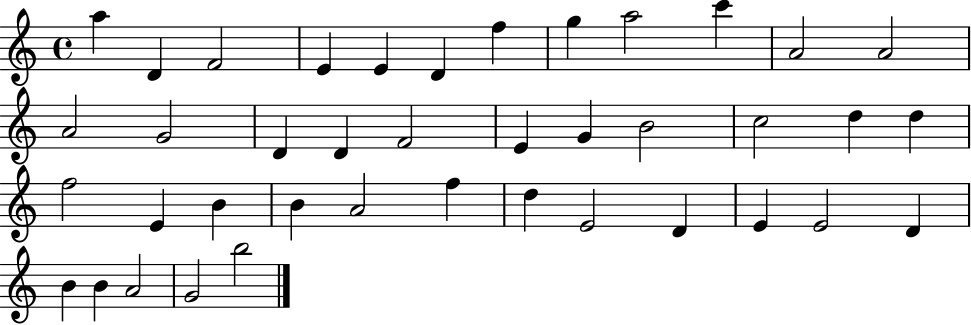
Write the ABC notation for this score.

X:1
T:
M:C
L:1/8
K:C
a2 D2 F4 | E2 E2 D2 f2 | g2 a4 c'2 | A4 A4 |
A4 G4 | D2 D2 F4 | E2 G2 B4 | c4 d2 d2 |
f4 E2 B2 | B2 A4 f2 | d2 E4 D2 | E2 E4 D2 |
B2 B2 A4 | G4 b4 |]